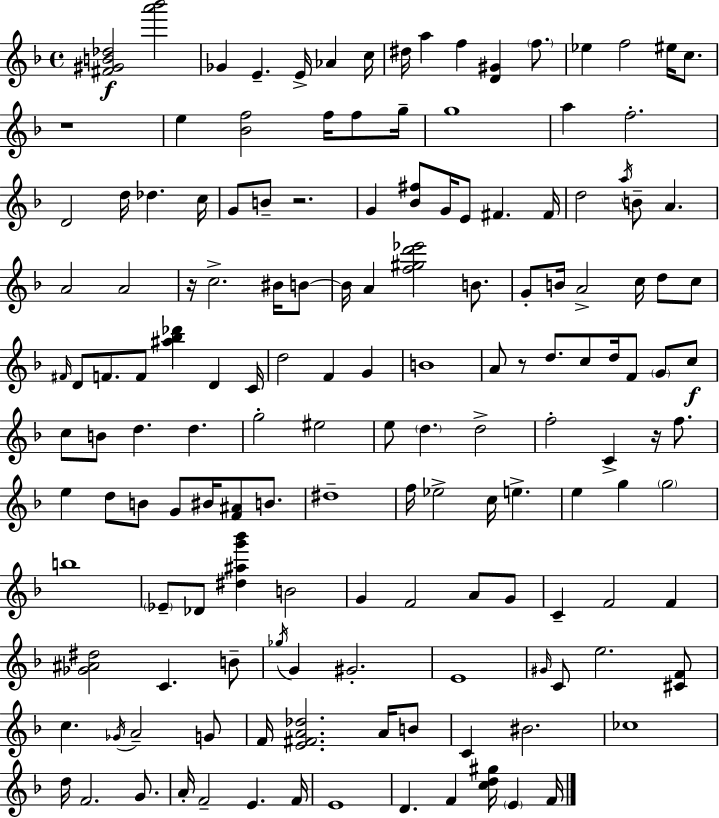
X:1
T:
M:C
L:1/8
K:Dm
!f![^F^G=B_d]4 [a'_b']4 | _G2 !tenuto!E3 !accent!E/2 _A2 c/2 | ^d/2 a2 f2 [=D^G]2 f3/2 | _e2 f4 ^e/2 c3/2 |
z8 | e2 [Bf]4 f/2 f !tenuto!g/2 | g8 | a2 .f6 |
D4 d/2 _d3 c/2 | G !tenuto!=B z6 | G2 [B^f] G/2 E ^F3 ^F/2 | d4 {/a/2} !tenuto!=B A3 |
A4 A4 | z/2 !accent!c6 ^B/2 =B- | =B/2 A2 [f^gd'_e']4 =B3/2 | .G =B/2 !accent!A4 c/2 d c |
{^F/2} D =F3/2 =F [^ab_d']2 =D2 C/2 | d4 F2 G2 | =B8 | A z d3/2 c d/2 F G !f!c |
c =B d3 d3 | .g4 ^e4 | e d3 !accent!d4 | .f4 !accent!C2 z/2 f3/2 |
e2 d =B G ^B/2 [F^A] =B3/2 | !tenuto!^d8 | f/2 !accent!_e4 c/2 !accent!=e3 | e2 g2 g4 |
=b8 | !tenuto!_E _D [^d^ag'b']2 =B4 | G2 F4 A G | !tenuto!C2 F4 F2 |
[_G^A^d]4 C3 !tenuto!=B | {/_g/2} =G2 .^G6 | E8 | {^G/2} C e6 [^CF] |
c3 {/_G/2} !tenuto!A4 =G | F/2 [E^FA_d]6 A/2 =B | C2 ^B6 | _c8 |
d/2 F6 G3/2 | .A/2 !tenuto!F4 E3 F/2 | E8 | D3 F2 [cd^g]/2 E2 F/2 |]